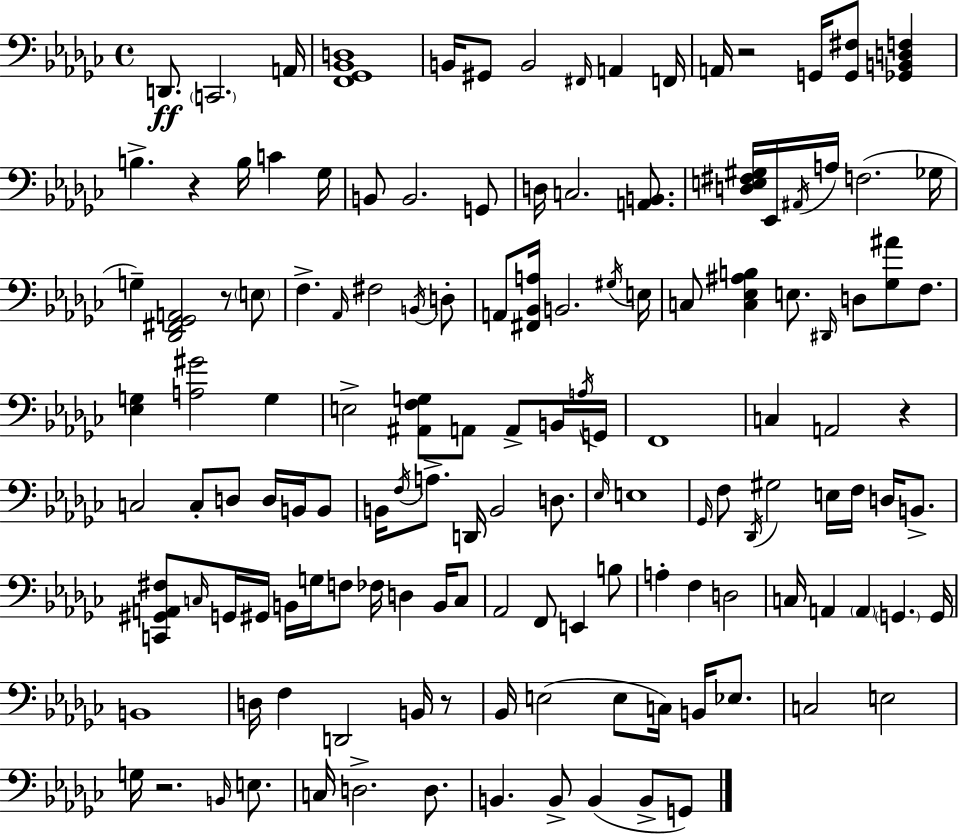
D2/e. C2/h. A2/s [F2,Gb2,Bb2,D3]/w B2/s G#2/e B2/h {F#2/s} A2/q F2/s A2/s R/h G2/s [G2,F#3]/e [Gb2,B2,D3,F3]/q B3/q. R/q B3/s C4/q Gb3/s B2/e B2/h. G2/e D3/s C3/h. [A2,B2]/e. [D3,E3,F#3,G#3]/s Eb2/s {A#2/s} A3/s F3/h. Gb3/s G3/q [Db2,F#2,Gb2,A2]/h R/e E3/e F3/q. {Ab2/s} F#3/h {B2/s} D3/e A2/e [F#2,Bb2,A3]/s B2/h. {G#3/s} E3/s C3/e [C3,Eb3,A#3,B3]/q E3/e. {D#2/s} D3/e [Gb3,A#4]/e F3/e. [Eb3,G3]/q [A3,G#4]/h G3/q E3/h [A#2,F3,G3]/e A2/e A2/e B2/s {A3/s} G2/s F2/w C3/q A2/h R/q C3/h C3/e D3/e D3/s B2/s B2/e B2/s {F3/s} A3/e. D2/s B2/h D3/e. {Eb3/s} E3/w {Gb2/s} F3/e {Db2/s} G#3/h E3/s F3/s D3/s B2/e. [C2,G#2,A2,F#3]/e {C3/s} G2/s G#2/s B2/s G3/s F3/e Fb3/s D3/q B2/s C3/e Ab2/h F2/e E2/q B3/e A3/q F3/q D3/h C3/s A2/q A2/q G2/q. G2/s B2/w D3/s F3/q D2/h B2/s R/e Bb2/s E3/h E3/e C3/s B2/s Eb3/e. C3/h E3/h G3/s R/h. {B2/s} E3/e. C3/s D3/h. D3/e. B2/q. B2/e B2/q B2/e G2/e